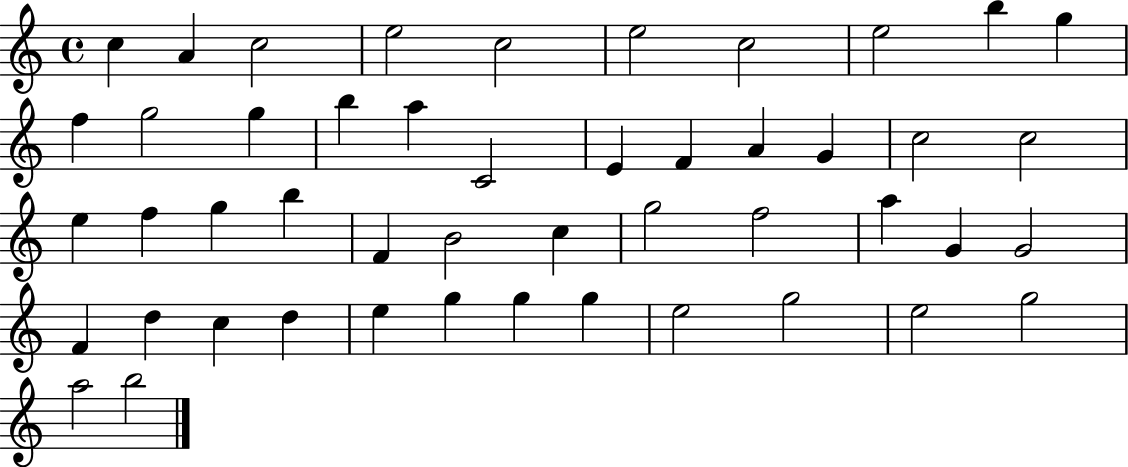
C5/q A4/q C5/h E5/h C5/h E5/h C5/h E5/h B5/q G5/q F5/q G5/h G5/q B5/q A5/q C4/h E4/q F4/q A4/q G4/q C5/h C5/h E5/q F5/q G5/q B5/q F4/q B4/h C5/q G5/h F5/h A5/q G4/q G4/h F4/q D5/q C5/q D5/q E5/q G5/q G5/q G5/q E5/h G5/h E5/h G5/h A5/h B5/h